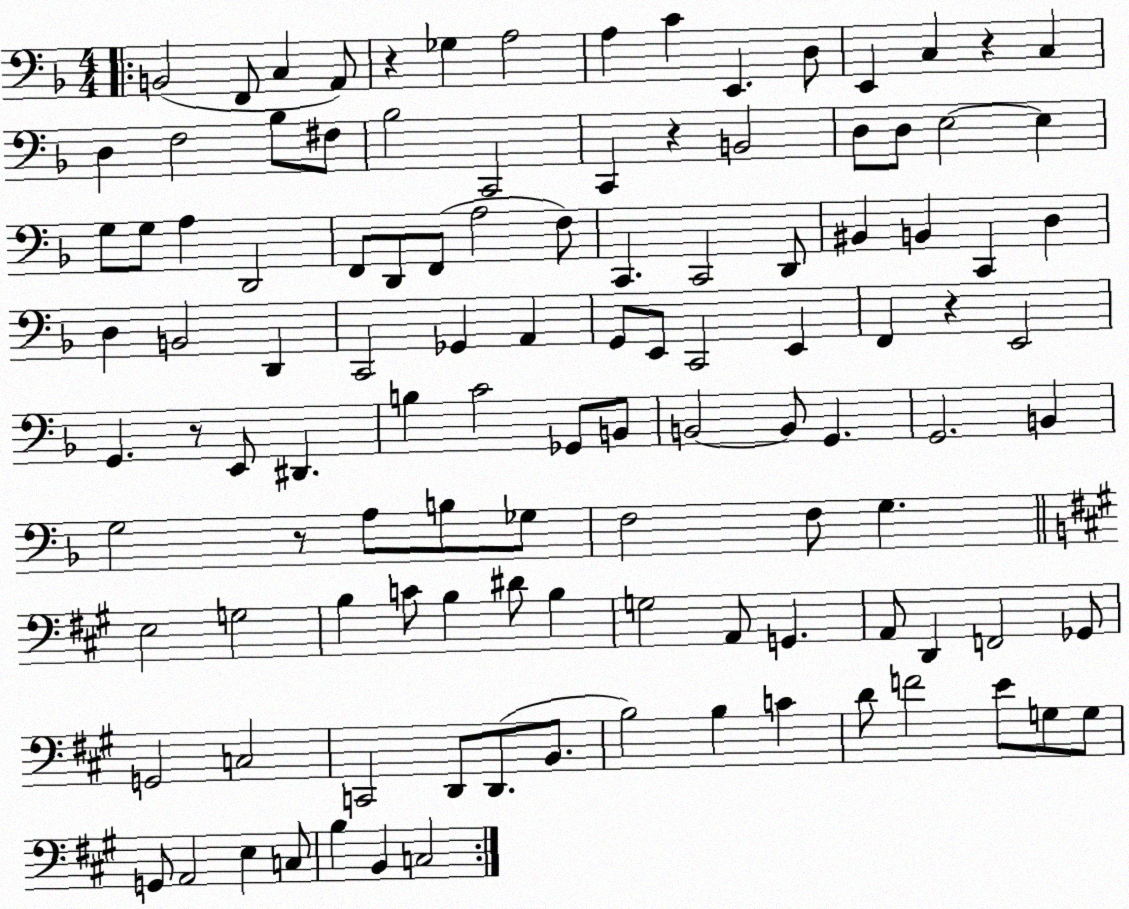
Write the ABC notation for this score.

X:1
T:
M:4/4
L:1/8
K:F clef=bass
|: (=B,,4 F,, C,2 A,,) | z2 _G,2 A,4 | A,2 C2 E,,3 D, | E,,2 C,2 z2 C,2 |
D,2 F,4 B, ^F, | B,4 C,,4 | C,,2 z2 =B,,4 | D, D, E,4- E,2 |
G, G, A,2 D,,4 | F,, D,, (F,, A,4 F,) | C,,3 C,,4 D,, | ^B,,2 =B,,2 C,,2 D,2 |
D,2 =B,,4 D,,2 | C,,4 _G,,2 A,,2 | G,, E,, C,,4 E,,2 | F,,2 z2 E,,4 |
G,,3 z E,, ^D,,3 | =B,2 C4 _G,, =B,, | =B,,4- =B,, G,,3 | G,,6 =B,,2 |
G,4 z A, =B, _G, | F,4 F, G,3 ||
K:A clef=bass
E,4 =G,4 | B,2 =C B,2 ^D B,2 | =G,4 A,, =G,,3 | A,, D,,2 =F,,4 _G,, |
=G,,4 =C,4 | =C,,4 D,, (D,,3/2 B,,3/2 | B,4) B,2 =C2 | D =F4 E =G, =G, |
=G,, A,,4 E,2 =C, | B,2 B,,2 =C,4 :|